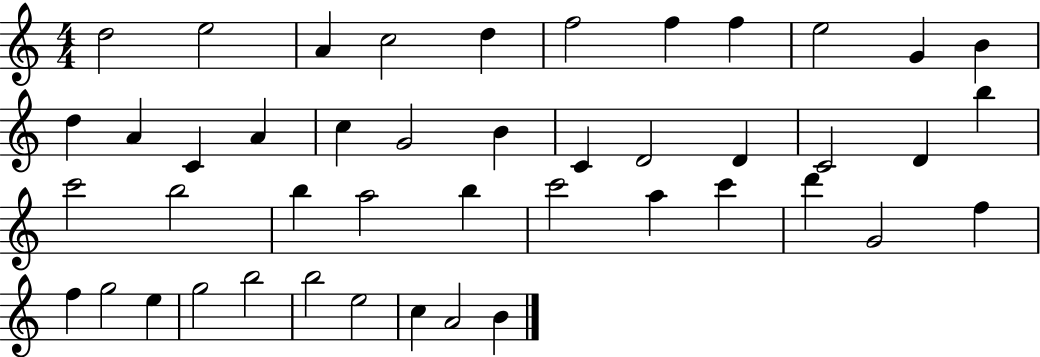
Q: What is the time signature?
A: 4/4